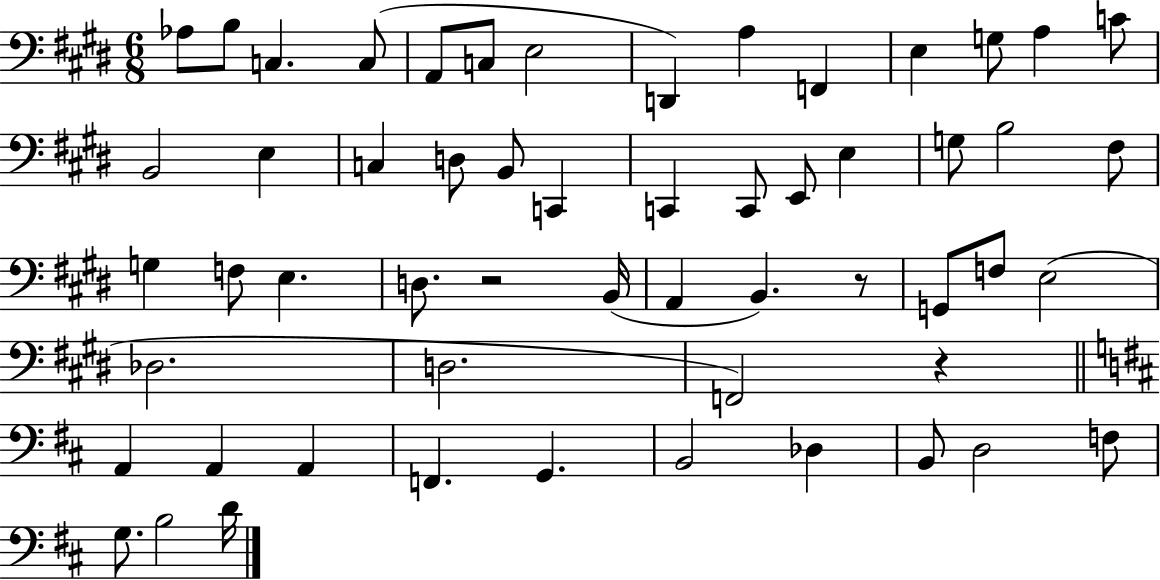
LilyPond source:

{
  \clef bass
  \numericTimeSignature
  \time 6/8
  \key e \major
  aes8 b8 c4. c8( | a,8 c8 e2 | d,4) a4 f,4 | e4 g8 a4 c'8 | \break b,2 e4 | c4 d8 b,8 c,4 | c,4 c,8 e,8 e4 | g8 b2 fis8 | \break g4 f8 e4. | d8. r2 b,16( | a,4 b,4.) r8 | g,8 f8 e2( | \break des2. | d2. | f,2) r4 | \bar "||" \break \key d \major a,4 a,4 a,4 | f,4. g,4. | b,2 des4 | b,8 d2 f8 | \break g8. b2 d'16 | \bar "|."
}